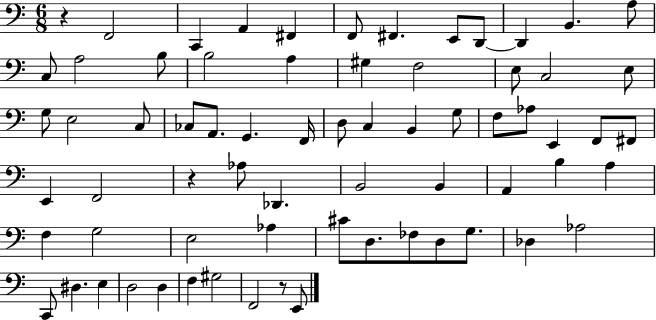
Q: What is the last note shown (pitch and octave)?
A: E2